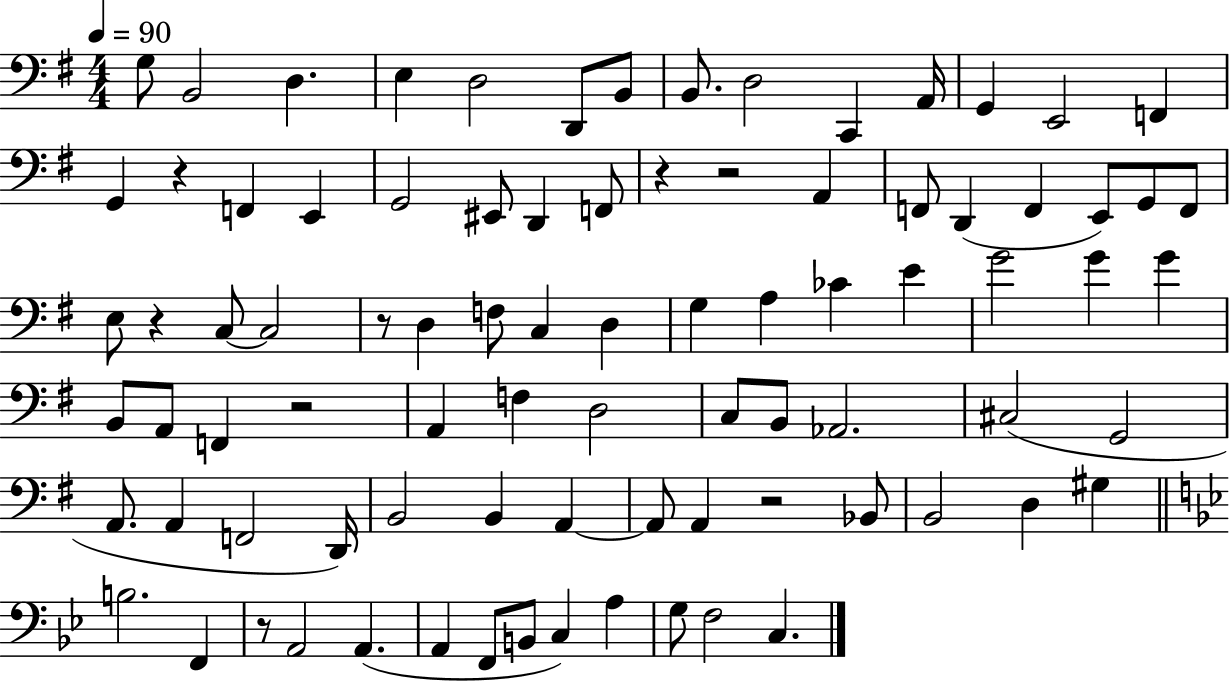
G3/e B2/h D3/q. E3/q D3/h D2/e B2/e B2/e. D3/h C2/q A2/s G2/q E2/h F2/q G2/q R/q F2/q E2/q G2/h E#2/e D2/q F2/e R/q R/h A2/q F2/e D2/q F2/q E2/e G2/e F2/e E3/e R/q C3/e C3/h R/e D3/q F3/e C3/q D3/q G3/q A3/q Cb4/q E4/q G4/h G4/q G4/q B2/e A2/e F2/q R/h A2/q F3/q D3/h C3/e B2/e Ab2/h. C#3/h G2/h A2/e. A2/q F2/h D2/s B2/h B2/q A2/q A2/e A2/q R/h Bb2/e B2/h D3/q G#3/q B3/h. F2/q R/e A2/h A2/q. A2/q F2/e B2/e C3/q A3/q G3/e F3/h C3/q.